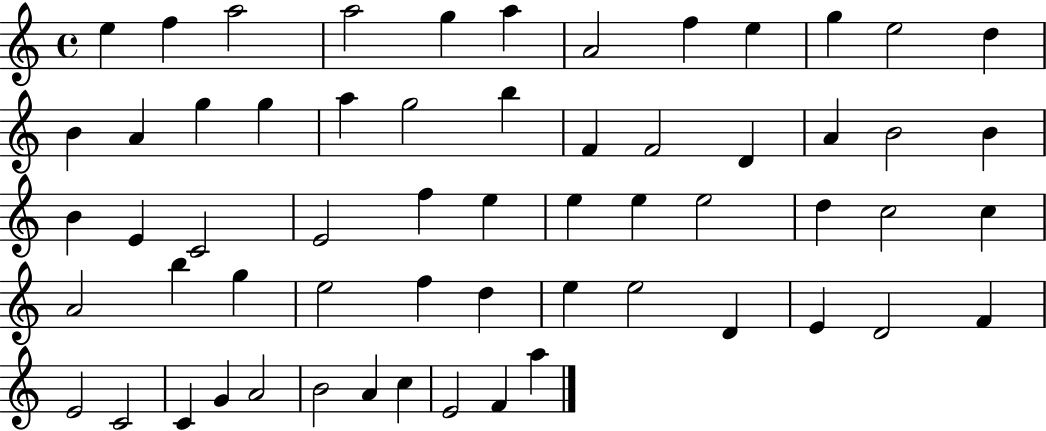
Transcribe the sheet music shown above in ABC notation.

X:1
T:
M:C
L:1/8
K:C
e2 f2 a4 | a4 g2 a2 | A4 f2 e2 | g2 e4 d2 |
B2 A2 g2 g2 | a2 g4 b2 | F2 F4 D2 | A2 B4 B2 |
B2 E2 C4 | E4 f2 e2 | e2 e2 e4 | d2 c4 c2 |
A4 b2 g2 | e4 f2 d2 | e2 e4 D2 | E2 D4 F2 |
E4 C4 | C2 G2 A4 | B4 A2 c2 | E4 F2 a2 |]